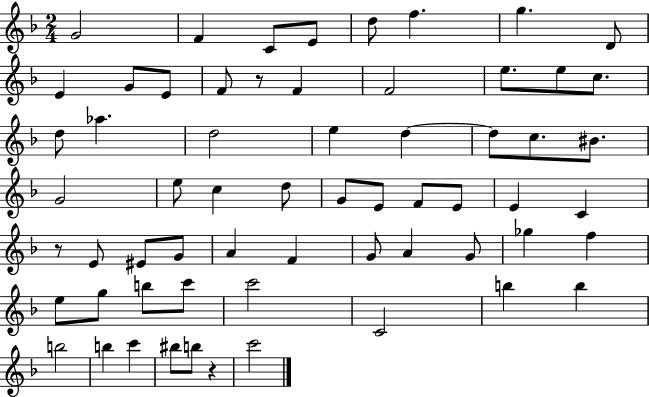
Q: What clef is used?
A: treble